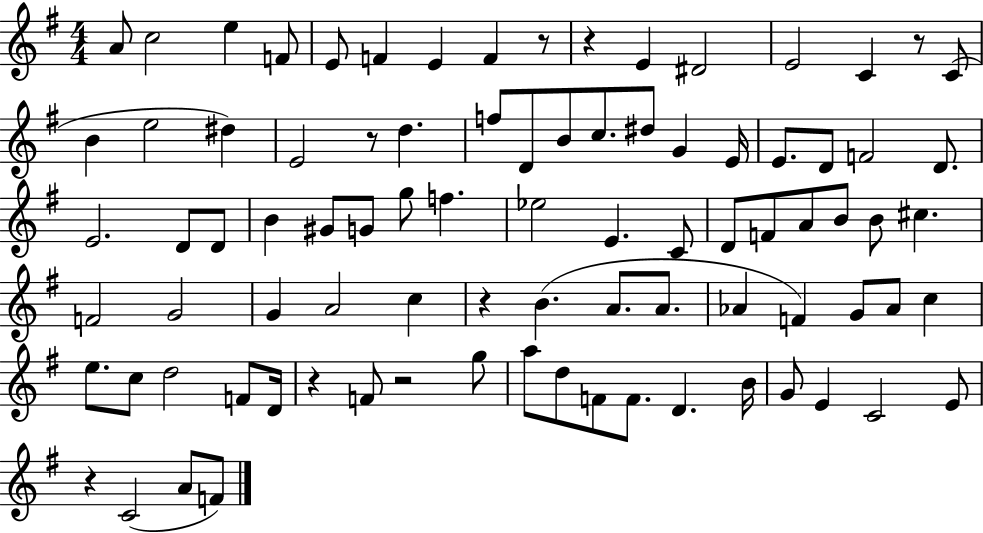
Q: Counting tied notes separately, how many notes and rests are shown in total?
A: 87